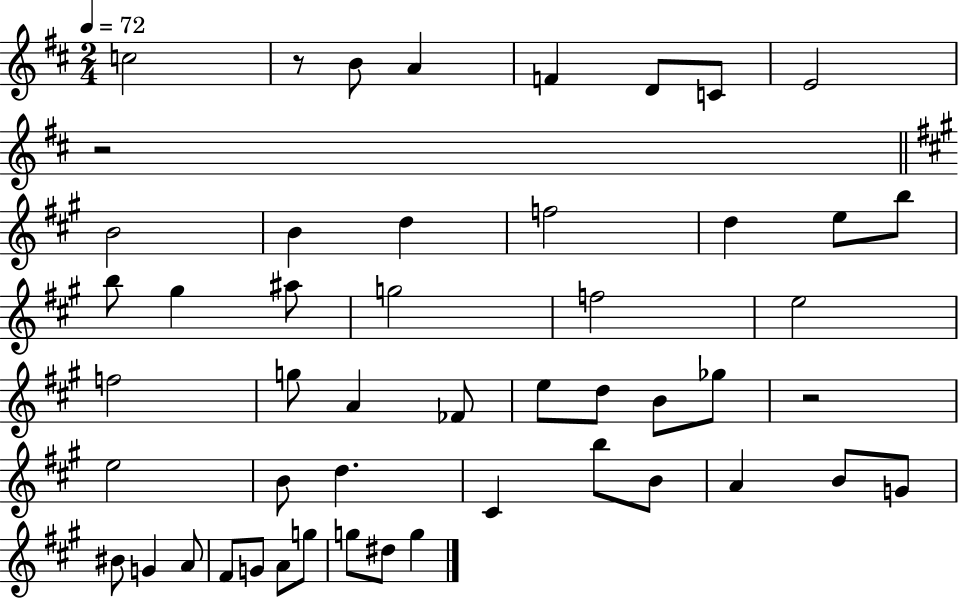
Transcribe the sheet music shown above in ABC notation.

X:1
T:
M:2/4
L:1/8
Q:1/4=72
K:D
=c4 | z B A2 | =F2 D =C | E4 |
z4 ||
K:A
B4 | B2 d2 | =f4 | d2 e b |
b g2 ^a | =g4 | =f4 | e4 |
=f4 | =g A2 _F | e d B _g | z4 |
e4 | B d3 | C2 b B | A2 B =G |
^B =G2 A | F =G A =g | =g ^d =g2 |]